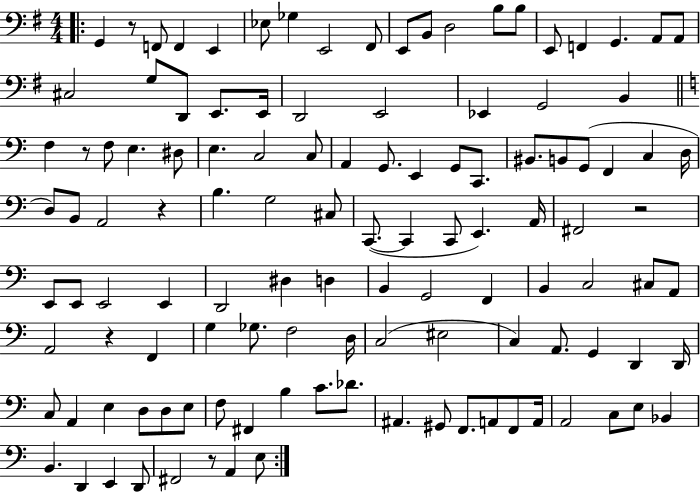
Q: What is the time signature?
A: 4/4